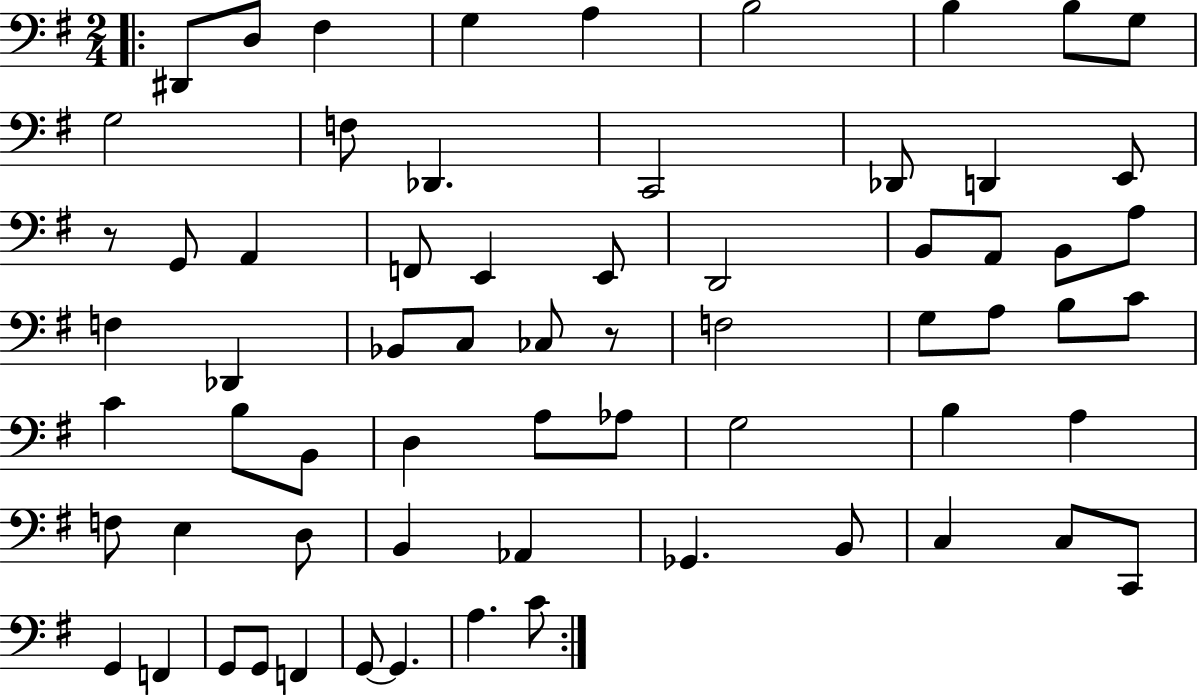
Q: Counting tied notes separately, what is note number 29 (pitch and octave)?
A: Bb2